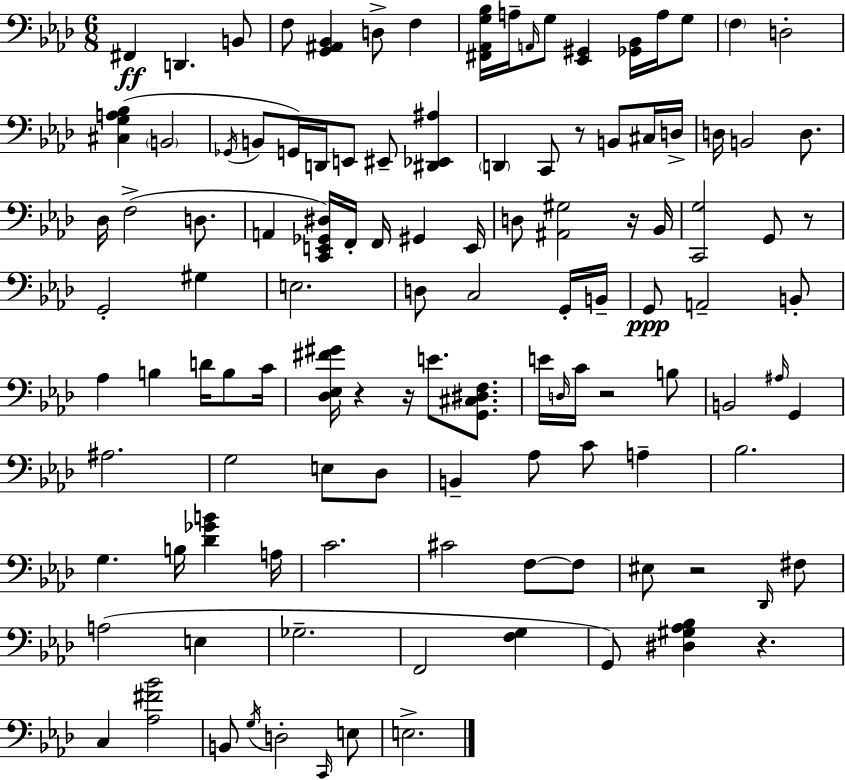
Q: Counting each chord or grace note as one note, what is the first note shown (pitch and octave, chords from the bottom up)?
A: F#2